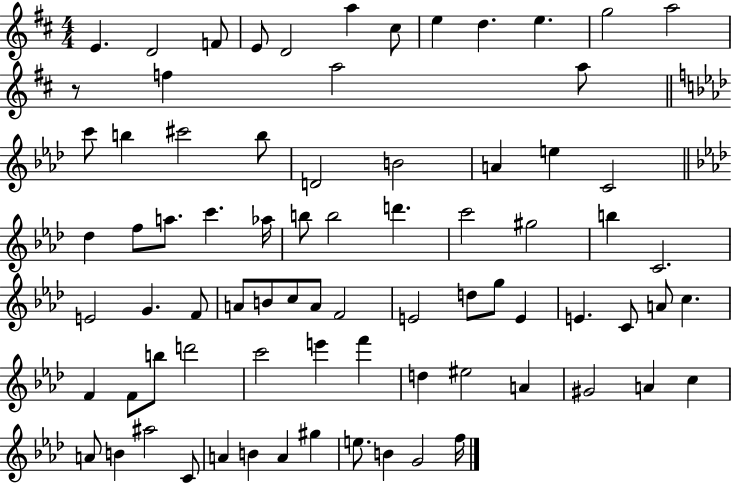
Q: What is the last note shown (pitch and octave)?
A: F5